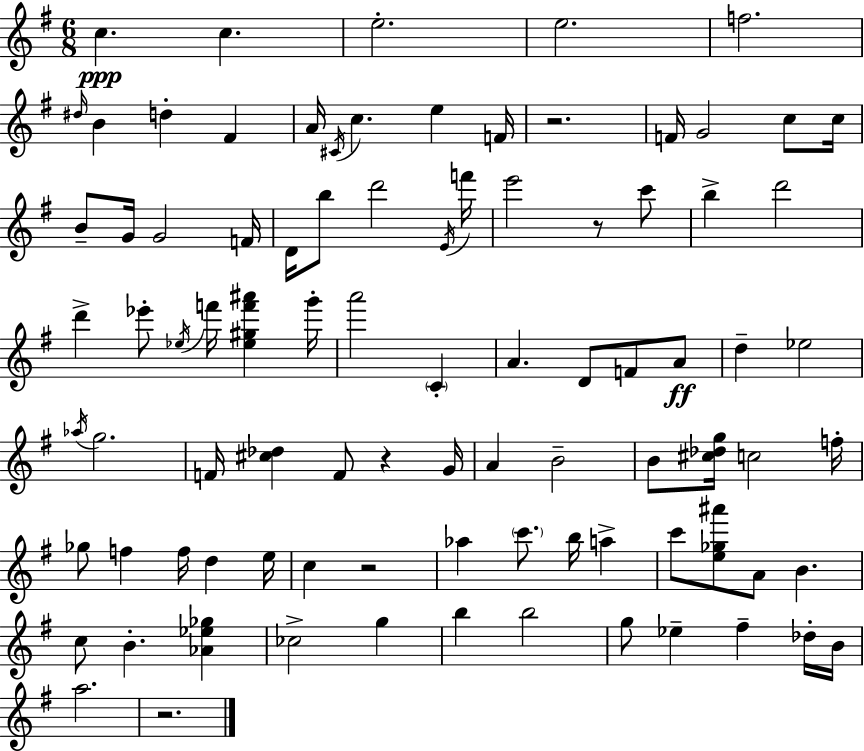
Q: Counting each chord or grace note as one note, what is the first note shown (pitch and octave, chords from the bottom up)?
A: C5